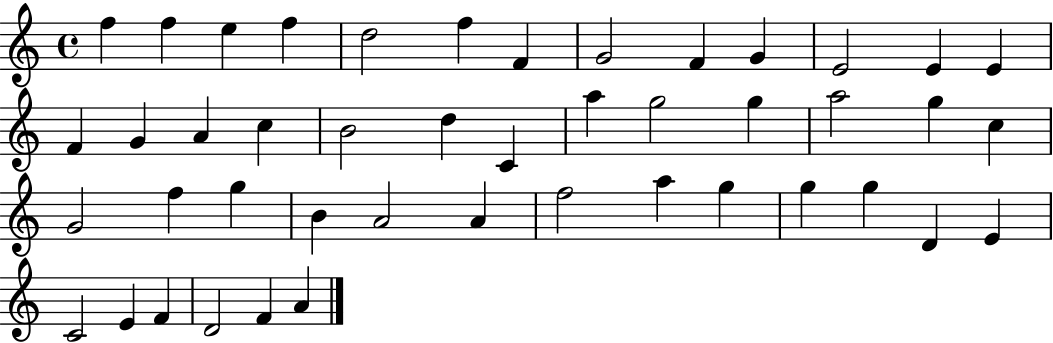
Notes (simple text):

F5/q F5/q E5/q F5/q D5/h F5/q F4/q G4/h F4/q G4/q E4/h E4/q E4/q F4/q G4/q A4/q C5/q B4/h D5/q C4/q A5/q G5/h G5/q A5/h G5/q C5/q G4/h F5/q G5/q B4/q A4/h A4/q F5/h A5/q G5/q G5/q G5/q D4/q E4/q C4/h E4/q F4/q D4/h F4/q A4/q